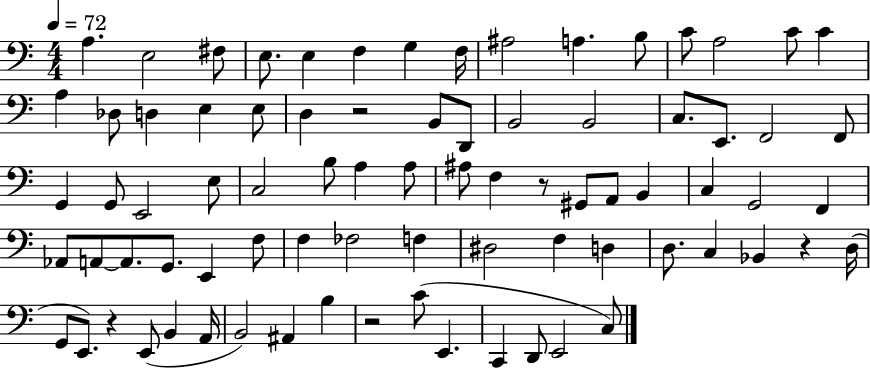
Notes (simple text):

A3/q. E3/h F#3/e E3/e. E3/q F3/q G3/q F3/s A#3/h A3/q. B3/e C4/e A3/h C4/e C4/q A3/q Db3/e D3/q E3/q E3/e D3/q R/h B2/e D2/e B2/h B2/h C3/e. E2/e. F2/h F2/e G2/q G2/e E2/h E3/e C3/h B3/e A3/q A3/e A#3/e F3/q R/e G#2/e A2/e B2/q C3/q G2/h F2/q Ab2/e A2/e A2/e. G2/e. E2/q F3/e F3/q Fb3/h F3/q D#3/h F3/q D3/q D3/e. C3/q Bb2/q R/q D3/s G2/e E2/e. R/q E2/e B2/q A2/s B2/h A#2/q B3/q R/h C4/e E2/q. C2/q D2/e E2/h C3/e